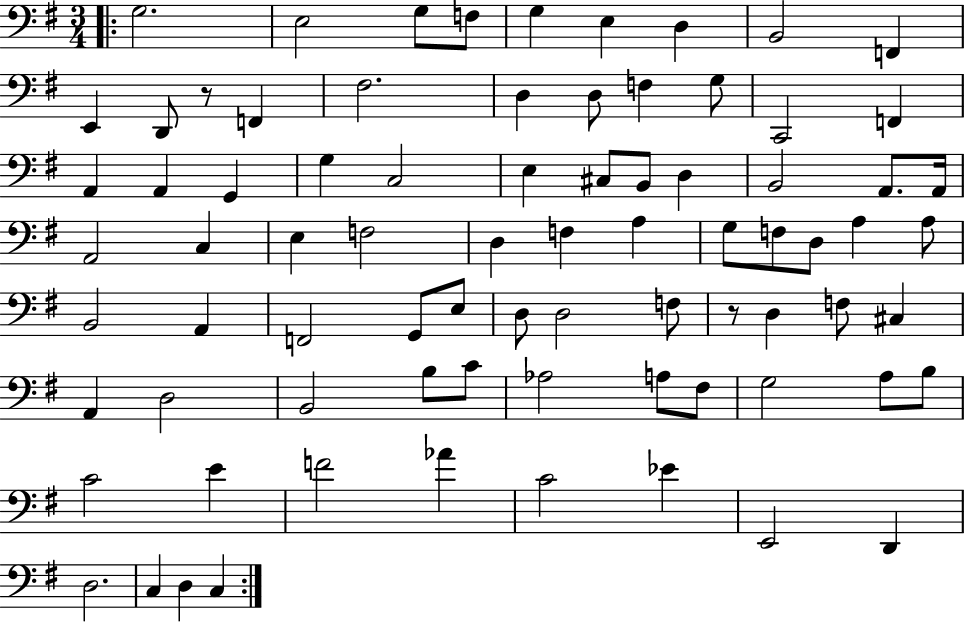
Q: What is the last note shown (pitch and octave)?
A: C3